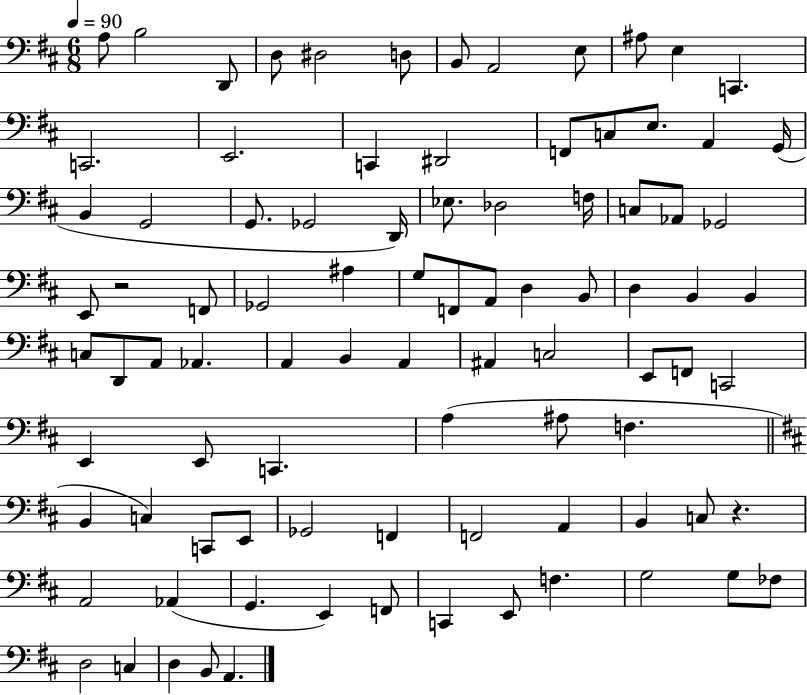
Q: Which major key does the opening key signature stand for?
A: D major